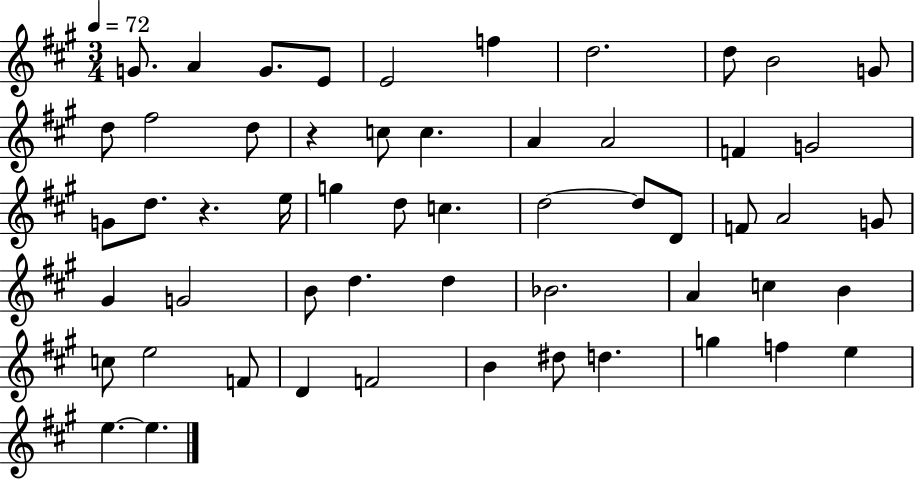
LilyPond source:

{
  \clef treble
  \numericTimeSignature
  \time 3/4
  \key a \major
  \tempo 4 = 72
  g'8. a'4 g'8. e'8 | e'2 f''4 | d''2. | d''8 b'2 g'8 | \break d''8 fis''2 d''8 | r4 c''8 c''4. | a'4 a'2 | f'4 g'2 | \break g'8 d''8. r4. e''16 | g''4 d''8 c''4. | d''2~ d''8 d'8 | f'8 a'2 g'8 | \break gis'4 g'2 | b'8 d''4. d''4 | bes'2. | a'4 c''4 b'4 | \break c''8 e''2 f'8 | d'4 f'2 | b'4 dis''8 d''4. | g''4 f''4 e''4 | \break e''4.~ e''4. | \bar "|."
}